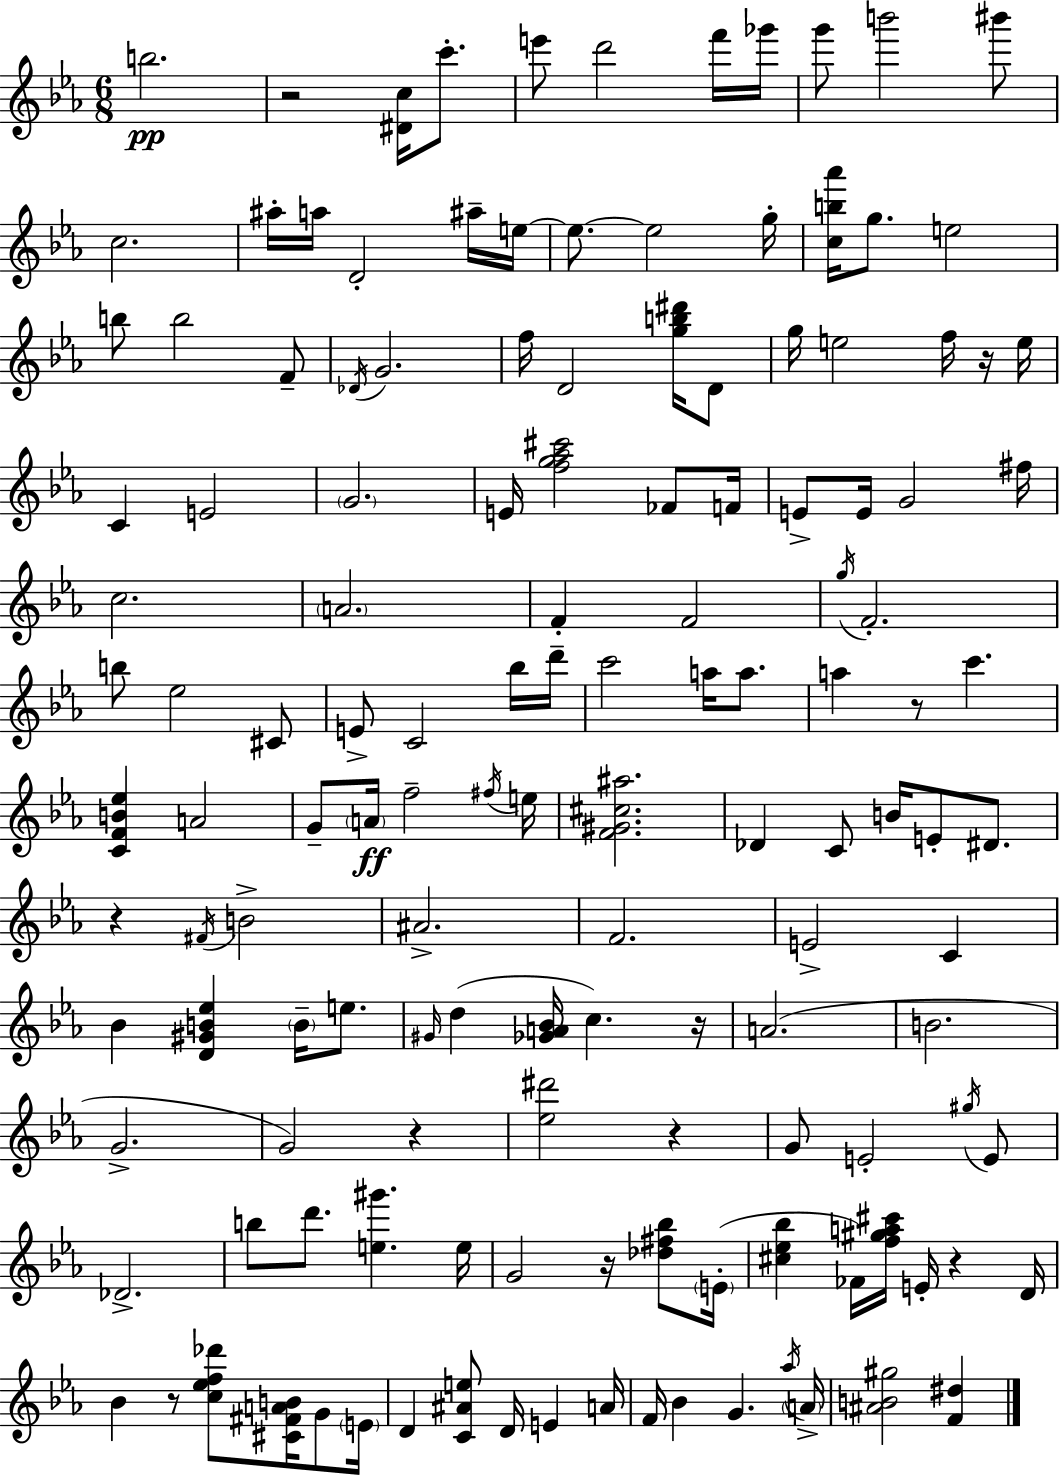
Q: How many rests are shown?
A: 10